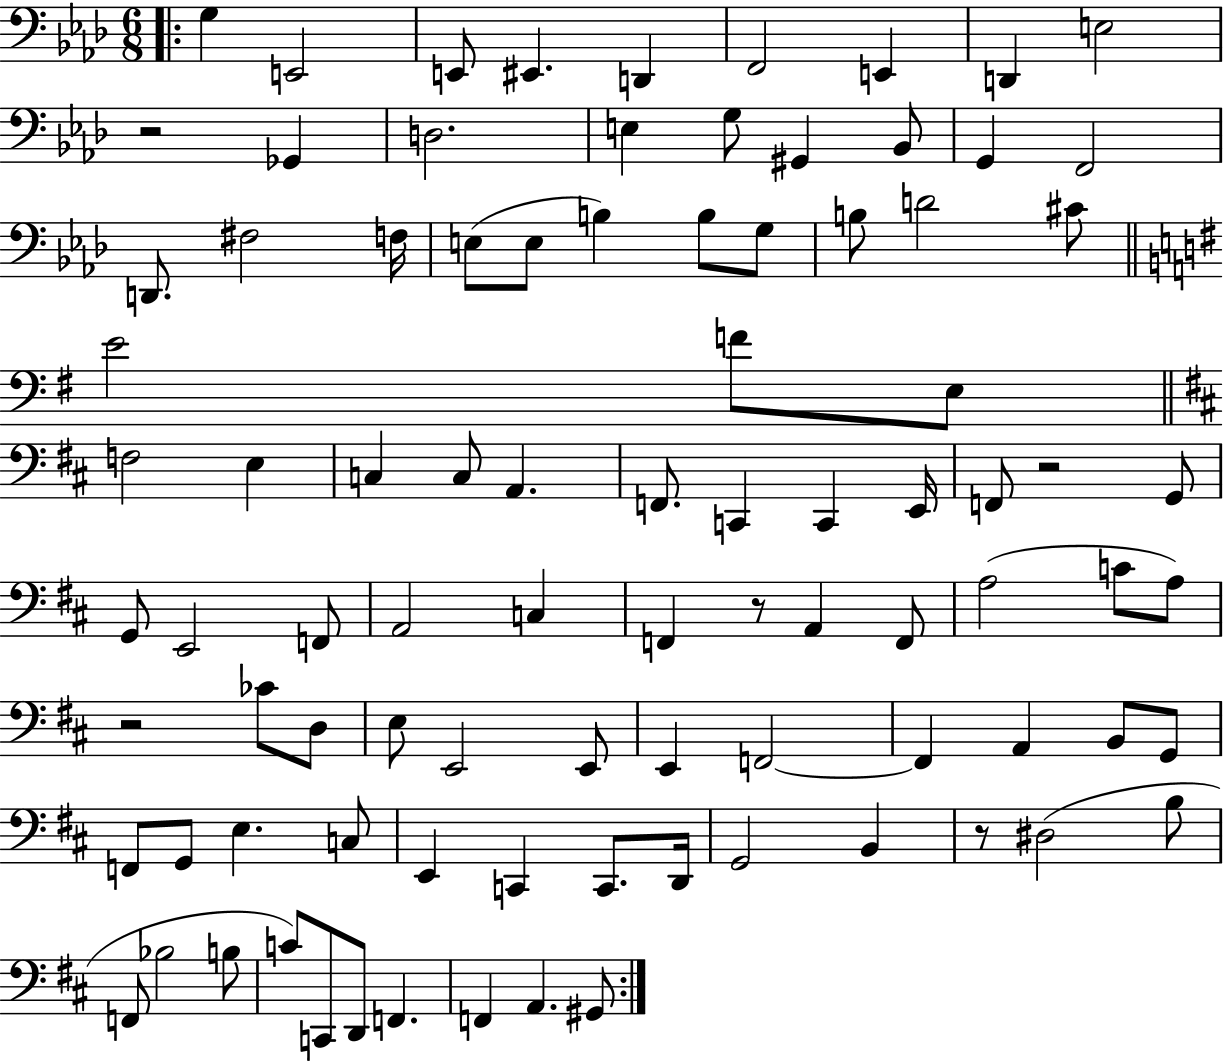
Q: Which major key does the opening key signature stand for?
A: Ab major